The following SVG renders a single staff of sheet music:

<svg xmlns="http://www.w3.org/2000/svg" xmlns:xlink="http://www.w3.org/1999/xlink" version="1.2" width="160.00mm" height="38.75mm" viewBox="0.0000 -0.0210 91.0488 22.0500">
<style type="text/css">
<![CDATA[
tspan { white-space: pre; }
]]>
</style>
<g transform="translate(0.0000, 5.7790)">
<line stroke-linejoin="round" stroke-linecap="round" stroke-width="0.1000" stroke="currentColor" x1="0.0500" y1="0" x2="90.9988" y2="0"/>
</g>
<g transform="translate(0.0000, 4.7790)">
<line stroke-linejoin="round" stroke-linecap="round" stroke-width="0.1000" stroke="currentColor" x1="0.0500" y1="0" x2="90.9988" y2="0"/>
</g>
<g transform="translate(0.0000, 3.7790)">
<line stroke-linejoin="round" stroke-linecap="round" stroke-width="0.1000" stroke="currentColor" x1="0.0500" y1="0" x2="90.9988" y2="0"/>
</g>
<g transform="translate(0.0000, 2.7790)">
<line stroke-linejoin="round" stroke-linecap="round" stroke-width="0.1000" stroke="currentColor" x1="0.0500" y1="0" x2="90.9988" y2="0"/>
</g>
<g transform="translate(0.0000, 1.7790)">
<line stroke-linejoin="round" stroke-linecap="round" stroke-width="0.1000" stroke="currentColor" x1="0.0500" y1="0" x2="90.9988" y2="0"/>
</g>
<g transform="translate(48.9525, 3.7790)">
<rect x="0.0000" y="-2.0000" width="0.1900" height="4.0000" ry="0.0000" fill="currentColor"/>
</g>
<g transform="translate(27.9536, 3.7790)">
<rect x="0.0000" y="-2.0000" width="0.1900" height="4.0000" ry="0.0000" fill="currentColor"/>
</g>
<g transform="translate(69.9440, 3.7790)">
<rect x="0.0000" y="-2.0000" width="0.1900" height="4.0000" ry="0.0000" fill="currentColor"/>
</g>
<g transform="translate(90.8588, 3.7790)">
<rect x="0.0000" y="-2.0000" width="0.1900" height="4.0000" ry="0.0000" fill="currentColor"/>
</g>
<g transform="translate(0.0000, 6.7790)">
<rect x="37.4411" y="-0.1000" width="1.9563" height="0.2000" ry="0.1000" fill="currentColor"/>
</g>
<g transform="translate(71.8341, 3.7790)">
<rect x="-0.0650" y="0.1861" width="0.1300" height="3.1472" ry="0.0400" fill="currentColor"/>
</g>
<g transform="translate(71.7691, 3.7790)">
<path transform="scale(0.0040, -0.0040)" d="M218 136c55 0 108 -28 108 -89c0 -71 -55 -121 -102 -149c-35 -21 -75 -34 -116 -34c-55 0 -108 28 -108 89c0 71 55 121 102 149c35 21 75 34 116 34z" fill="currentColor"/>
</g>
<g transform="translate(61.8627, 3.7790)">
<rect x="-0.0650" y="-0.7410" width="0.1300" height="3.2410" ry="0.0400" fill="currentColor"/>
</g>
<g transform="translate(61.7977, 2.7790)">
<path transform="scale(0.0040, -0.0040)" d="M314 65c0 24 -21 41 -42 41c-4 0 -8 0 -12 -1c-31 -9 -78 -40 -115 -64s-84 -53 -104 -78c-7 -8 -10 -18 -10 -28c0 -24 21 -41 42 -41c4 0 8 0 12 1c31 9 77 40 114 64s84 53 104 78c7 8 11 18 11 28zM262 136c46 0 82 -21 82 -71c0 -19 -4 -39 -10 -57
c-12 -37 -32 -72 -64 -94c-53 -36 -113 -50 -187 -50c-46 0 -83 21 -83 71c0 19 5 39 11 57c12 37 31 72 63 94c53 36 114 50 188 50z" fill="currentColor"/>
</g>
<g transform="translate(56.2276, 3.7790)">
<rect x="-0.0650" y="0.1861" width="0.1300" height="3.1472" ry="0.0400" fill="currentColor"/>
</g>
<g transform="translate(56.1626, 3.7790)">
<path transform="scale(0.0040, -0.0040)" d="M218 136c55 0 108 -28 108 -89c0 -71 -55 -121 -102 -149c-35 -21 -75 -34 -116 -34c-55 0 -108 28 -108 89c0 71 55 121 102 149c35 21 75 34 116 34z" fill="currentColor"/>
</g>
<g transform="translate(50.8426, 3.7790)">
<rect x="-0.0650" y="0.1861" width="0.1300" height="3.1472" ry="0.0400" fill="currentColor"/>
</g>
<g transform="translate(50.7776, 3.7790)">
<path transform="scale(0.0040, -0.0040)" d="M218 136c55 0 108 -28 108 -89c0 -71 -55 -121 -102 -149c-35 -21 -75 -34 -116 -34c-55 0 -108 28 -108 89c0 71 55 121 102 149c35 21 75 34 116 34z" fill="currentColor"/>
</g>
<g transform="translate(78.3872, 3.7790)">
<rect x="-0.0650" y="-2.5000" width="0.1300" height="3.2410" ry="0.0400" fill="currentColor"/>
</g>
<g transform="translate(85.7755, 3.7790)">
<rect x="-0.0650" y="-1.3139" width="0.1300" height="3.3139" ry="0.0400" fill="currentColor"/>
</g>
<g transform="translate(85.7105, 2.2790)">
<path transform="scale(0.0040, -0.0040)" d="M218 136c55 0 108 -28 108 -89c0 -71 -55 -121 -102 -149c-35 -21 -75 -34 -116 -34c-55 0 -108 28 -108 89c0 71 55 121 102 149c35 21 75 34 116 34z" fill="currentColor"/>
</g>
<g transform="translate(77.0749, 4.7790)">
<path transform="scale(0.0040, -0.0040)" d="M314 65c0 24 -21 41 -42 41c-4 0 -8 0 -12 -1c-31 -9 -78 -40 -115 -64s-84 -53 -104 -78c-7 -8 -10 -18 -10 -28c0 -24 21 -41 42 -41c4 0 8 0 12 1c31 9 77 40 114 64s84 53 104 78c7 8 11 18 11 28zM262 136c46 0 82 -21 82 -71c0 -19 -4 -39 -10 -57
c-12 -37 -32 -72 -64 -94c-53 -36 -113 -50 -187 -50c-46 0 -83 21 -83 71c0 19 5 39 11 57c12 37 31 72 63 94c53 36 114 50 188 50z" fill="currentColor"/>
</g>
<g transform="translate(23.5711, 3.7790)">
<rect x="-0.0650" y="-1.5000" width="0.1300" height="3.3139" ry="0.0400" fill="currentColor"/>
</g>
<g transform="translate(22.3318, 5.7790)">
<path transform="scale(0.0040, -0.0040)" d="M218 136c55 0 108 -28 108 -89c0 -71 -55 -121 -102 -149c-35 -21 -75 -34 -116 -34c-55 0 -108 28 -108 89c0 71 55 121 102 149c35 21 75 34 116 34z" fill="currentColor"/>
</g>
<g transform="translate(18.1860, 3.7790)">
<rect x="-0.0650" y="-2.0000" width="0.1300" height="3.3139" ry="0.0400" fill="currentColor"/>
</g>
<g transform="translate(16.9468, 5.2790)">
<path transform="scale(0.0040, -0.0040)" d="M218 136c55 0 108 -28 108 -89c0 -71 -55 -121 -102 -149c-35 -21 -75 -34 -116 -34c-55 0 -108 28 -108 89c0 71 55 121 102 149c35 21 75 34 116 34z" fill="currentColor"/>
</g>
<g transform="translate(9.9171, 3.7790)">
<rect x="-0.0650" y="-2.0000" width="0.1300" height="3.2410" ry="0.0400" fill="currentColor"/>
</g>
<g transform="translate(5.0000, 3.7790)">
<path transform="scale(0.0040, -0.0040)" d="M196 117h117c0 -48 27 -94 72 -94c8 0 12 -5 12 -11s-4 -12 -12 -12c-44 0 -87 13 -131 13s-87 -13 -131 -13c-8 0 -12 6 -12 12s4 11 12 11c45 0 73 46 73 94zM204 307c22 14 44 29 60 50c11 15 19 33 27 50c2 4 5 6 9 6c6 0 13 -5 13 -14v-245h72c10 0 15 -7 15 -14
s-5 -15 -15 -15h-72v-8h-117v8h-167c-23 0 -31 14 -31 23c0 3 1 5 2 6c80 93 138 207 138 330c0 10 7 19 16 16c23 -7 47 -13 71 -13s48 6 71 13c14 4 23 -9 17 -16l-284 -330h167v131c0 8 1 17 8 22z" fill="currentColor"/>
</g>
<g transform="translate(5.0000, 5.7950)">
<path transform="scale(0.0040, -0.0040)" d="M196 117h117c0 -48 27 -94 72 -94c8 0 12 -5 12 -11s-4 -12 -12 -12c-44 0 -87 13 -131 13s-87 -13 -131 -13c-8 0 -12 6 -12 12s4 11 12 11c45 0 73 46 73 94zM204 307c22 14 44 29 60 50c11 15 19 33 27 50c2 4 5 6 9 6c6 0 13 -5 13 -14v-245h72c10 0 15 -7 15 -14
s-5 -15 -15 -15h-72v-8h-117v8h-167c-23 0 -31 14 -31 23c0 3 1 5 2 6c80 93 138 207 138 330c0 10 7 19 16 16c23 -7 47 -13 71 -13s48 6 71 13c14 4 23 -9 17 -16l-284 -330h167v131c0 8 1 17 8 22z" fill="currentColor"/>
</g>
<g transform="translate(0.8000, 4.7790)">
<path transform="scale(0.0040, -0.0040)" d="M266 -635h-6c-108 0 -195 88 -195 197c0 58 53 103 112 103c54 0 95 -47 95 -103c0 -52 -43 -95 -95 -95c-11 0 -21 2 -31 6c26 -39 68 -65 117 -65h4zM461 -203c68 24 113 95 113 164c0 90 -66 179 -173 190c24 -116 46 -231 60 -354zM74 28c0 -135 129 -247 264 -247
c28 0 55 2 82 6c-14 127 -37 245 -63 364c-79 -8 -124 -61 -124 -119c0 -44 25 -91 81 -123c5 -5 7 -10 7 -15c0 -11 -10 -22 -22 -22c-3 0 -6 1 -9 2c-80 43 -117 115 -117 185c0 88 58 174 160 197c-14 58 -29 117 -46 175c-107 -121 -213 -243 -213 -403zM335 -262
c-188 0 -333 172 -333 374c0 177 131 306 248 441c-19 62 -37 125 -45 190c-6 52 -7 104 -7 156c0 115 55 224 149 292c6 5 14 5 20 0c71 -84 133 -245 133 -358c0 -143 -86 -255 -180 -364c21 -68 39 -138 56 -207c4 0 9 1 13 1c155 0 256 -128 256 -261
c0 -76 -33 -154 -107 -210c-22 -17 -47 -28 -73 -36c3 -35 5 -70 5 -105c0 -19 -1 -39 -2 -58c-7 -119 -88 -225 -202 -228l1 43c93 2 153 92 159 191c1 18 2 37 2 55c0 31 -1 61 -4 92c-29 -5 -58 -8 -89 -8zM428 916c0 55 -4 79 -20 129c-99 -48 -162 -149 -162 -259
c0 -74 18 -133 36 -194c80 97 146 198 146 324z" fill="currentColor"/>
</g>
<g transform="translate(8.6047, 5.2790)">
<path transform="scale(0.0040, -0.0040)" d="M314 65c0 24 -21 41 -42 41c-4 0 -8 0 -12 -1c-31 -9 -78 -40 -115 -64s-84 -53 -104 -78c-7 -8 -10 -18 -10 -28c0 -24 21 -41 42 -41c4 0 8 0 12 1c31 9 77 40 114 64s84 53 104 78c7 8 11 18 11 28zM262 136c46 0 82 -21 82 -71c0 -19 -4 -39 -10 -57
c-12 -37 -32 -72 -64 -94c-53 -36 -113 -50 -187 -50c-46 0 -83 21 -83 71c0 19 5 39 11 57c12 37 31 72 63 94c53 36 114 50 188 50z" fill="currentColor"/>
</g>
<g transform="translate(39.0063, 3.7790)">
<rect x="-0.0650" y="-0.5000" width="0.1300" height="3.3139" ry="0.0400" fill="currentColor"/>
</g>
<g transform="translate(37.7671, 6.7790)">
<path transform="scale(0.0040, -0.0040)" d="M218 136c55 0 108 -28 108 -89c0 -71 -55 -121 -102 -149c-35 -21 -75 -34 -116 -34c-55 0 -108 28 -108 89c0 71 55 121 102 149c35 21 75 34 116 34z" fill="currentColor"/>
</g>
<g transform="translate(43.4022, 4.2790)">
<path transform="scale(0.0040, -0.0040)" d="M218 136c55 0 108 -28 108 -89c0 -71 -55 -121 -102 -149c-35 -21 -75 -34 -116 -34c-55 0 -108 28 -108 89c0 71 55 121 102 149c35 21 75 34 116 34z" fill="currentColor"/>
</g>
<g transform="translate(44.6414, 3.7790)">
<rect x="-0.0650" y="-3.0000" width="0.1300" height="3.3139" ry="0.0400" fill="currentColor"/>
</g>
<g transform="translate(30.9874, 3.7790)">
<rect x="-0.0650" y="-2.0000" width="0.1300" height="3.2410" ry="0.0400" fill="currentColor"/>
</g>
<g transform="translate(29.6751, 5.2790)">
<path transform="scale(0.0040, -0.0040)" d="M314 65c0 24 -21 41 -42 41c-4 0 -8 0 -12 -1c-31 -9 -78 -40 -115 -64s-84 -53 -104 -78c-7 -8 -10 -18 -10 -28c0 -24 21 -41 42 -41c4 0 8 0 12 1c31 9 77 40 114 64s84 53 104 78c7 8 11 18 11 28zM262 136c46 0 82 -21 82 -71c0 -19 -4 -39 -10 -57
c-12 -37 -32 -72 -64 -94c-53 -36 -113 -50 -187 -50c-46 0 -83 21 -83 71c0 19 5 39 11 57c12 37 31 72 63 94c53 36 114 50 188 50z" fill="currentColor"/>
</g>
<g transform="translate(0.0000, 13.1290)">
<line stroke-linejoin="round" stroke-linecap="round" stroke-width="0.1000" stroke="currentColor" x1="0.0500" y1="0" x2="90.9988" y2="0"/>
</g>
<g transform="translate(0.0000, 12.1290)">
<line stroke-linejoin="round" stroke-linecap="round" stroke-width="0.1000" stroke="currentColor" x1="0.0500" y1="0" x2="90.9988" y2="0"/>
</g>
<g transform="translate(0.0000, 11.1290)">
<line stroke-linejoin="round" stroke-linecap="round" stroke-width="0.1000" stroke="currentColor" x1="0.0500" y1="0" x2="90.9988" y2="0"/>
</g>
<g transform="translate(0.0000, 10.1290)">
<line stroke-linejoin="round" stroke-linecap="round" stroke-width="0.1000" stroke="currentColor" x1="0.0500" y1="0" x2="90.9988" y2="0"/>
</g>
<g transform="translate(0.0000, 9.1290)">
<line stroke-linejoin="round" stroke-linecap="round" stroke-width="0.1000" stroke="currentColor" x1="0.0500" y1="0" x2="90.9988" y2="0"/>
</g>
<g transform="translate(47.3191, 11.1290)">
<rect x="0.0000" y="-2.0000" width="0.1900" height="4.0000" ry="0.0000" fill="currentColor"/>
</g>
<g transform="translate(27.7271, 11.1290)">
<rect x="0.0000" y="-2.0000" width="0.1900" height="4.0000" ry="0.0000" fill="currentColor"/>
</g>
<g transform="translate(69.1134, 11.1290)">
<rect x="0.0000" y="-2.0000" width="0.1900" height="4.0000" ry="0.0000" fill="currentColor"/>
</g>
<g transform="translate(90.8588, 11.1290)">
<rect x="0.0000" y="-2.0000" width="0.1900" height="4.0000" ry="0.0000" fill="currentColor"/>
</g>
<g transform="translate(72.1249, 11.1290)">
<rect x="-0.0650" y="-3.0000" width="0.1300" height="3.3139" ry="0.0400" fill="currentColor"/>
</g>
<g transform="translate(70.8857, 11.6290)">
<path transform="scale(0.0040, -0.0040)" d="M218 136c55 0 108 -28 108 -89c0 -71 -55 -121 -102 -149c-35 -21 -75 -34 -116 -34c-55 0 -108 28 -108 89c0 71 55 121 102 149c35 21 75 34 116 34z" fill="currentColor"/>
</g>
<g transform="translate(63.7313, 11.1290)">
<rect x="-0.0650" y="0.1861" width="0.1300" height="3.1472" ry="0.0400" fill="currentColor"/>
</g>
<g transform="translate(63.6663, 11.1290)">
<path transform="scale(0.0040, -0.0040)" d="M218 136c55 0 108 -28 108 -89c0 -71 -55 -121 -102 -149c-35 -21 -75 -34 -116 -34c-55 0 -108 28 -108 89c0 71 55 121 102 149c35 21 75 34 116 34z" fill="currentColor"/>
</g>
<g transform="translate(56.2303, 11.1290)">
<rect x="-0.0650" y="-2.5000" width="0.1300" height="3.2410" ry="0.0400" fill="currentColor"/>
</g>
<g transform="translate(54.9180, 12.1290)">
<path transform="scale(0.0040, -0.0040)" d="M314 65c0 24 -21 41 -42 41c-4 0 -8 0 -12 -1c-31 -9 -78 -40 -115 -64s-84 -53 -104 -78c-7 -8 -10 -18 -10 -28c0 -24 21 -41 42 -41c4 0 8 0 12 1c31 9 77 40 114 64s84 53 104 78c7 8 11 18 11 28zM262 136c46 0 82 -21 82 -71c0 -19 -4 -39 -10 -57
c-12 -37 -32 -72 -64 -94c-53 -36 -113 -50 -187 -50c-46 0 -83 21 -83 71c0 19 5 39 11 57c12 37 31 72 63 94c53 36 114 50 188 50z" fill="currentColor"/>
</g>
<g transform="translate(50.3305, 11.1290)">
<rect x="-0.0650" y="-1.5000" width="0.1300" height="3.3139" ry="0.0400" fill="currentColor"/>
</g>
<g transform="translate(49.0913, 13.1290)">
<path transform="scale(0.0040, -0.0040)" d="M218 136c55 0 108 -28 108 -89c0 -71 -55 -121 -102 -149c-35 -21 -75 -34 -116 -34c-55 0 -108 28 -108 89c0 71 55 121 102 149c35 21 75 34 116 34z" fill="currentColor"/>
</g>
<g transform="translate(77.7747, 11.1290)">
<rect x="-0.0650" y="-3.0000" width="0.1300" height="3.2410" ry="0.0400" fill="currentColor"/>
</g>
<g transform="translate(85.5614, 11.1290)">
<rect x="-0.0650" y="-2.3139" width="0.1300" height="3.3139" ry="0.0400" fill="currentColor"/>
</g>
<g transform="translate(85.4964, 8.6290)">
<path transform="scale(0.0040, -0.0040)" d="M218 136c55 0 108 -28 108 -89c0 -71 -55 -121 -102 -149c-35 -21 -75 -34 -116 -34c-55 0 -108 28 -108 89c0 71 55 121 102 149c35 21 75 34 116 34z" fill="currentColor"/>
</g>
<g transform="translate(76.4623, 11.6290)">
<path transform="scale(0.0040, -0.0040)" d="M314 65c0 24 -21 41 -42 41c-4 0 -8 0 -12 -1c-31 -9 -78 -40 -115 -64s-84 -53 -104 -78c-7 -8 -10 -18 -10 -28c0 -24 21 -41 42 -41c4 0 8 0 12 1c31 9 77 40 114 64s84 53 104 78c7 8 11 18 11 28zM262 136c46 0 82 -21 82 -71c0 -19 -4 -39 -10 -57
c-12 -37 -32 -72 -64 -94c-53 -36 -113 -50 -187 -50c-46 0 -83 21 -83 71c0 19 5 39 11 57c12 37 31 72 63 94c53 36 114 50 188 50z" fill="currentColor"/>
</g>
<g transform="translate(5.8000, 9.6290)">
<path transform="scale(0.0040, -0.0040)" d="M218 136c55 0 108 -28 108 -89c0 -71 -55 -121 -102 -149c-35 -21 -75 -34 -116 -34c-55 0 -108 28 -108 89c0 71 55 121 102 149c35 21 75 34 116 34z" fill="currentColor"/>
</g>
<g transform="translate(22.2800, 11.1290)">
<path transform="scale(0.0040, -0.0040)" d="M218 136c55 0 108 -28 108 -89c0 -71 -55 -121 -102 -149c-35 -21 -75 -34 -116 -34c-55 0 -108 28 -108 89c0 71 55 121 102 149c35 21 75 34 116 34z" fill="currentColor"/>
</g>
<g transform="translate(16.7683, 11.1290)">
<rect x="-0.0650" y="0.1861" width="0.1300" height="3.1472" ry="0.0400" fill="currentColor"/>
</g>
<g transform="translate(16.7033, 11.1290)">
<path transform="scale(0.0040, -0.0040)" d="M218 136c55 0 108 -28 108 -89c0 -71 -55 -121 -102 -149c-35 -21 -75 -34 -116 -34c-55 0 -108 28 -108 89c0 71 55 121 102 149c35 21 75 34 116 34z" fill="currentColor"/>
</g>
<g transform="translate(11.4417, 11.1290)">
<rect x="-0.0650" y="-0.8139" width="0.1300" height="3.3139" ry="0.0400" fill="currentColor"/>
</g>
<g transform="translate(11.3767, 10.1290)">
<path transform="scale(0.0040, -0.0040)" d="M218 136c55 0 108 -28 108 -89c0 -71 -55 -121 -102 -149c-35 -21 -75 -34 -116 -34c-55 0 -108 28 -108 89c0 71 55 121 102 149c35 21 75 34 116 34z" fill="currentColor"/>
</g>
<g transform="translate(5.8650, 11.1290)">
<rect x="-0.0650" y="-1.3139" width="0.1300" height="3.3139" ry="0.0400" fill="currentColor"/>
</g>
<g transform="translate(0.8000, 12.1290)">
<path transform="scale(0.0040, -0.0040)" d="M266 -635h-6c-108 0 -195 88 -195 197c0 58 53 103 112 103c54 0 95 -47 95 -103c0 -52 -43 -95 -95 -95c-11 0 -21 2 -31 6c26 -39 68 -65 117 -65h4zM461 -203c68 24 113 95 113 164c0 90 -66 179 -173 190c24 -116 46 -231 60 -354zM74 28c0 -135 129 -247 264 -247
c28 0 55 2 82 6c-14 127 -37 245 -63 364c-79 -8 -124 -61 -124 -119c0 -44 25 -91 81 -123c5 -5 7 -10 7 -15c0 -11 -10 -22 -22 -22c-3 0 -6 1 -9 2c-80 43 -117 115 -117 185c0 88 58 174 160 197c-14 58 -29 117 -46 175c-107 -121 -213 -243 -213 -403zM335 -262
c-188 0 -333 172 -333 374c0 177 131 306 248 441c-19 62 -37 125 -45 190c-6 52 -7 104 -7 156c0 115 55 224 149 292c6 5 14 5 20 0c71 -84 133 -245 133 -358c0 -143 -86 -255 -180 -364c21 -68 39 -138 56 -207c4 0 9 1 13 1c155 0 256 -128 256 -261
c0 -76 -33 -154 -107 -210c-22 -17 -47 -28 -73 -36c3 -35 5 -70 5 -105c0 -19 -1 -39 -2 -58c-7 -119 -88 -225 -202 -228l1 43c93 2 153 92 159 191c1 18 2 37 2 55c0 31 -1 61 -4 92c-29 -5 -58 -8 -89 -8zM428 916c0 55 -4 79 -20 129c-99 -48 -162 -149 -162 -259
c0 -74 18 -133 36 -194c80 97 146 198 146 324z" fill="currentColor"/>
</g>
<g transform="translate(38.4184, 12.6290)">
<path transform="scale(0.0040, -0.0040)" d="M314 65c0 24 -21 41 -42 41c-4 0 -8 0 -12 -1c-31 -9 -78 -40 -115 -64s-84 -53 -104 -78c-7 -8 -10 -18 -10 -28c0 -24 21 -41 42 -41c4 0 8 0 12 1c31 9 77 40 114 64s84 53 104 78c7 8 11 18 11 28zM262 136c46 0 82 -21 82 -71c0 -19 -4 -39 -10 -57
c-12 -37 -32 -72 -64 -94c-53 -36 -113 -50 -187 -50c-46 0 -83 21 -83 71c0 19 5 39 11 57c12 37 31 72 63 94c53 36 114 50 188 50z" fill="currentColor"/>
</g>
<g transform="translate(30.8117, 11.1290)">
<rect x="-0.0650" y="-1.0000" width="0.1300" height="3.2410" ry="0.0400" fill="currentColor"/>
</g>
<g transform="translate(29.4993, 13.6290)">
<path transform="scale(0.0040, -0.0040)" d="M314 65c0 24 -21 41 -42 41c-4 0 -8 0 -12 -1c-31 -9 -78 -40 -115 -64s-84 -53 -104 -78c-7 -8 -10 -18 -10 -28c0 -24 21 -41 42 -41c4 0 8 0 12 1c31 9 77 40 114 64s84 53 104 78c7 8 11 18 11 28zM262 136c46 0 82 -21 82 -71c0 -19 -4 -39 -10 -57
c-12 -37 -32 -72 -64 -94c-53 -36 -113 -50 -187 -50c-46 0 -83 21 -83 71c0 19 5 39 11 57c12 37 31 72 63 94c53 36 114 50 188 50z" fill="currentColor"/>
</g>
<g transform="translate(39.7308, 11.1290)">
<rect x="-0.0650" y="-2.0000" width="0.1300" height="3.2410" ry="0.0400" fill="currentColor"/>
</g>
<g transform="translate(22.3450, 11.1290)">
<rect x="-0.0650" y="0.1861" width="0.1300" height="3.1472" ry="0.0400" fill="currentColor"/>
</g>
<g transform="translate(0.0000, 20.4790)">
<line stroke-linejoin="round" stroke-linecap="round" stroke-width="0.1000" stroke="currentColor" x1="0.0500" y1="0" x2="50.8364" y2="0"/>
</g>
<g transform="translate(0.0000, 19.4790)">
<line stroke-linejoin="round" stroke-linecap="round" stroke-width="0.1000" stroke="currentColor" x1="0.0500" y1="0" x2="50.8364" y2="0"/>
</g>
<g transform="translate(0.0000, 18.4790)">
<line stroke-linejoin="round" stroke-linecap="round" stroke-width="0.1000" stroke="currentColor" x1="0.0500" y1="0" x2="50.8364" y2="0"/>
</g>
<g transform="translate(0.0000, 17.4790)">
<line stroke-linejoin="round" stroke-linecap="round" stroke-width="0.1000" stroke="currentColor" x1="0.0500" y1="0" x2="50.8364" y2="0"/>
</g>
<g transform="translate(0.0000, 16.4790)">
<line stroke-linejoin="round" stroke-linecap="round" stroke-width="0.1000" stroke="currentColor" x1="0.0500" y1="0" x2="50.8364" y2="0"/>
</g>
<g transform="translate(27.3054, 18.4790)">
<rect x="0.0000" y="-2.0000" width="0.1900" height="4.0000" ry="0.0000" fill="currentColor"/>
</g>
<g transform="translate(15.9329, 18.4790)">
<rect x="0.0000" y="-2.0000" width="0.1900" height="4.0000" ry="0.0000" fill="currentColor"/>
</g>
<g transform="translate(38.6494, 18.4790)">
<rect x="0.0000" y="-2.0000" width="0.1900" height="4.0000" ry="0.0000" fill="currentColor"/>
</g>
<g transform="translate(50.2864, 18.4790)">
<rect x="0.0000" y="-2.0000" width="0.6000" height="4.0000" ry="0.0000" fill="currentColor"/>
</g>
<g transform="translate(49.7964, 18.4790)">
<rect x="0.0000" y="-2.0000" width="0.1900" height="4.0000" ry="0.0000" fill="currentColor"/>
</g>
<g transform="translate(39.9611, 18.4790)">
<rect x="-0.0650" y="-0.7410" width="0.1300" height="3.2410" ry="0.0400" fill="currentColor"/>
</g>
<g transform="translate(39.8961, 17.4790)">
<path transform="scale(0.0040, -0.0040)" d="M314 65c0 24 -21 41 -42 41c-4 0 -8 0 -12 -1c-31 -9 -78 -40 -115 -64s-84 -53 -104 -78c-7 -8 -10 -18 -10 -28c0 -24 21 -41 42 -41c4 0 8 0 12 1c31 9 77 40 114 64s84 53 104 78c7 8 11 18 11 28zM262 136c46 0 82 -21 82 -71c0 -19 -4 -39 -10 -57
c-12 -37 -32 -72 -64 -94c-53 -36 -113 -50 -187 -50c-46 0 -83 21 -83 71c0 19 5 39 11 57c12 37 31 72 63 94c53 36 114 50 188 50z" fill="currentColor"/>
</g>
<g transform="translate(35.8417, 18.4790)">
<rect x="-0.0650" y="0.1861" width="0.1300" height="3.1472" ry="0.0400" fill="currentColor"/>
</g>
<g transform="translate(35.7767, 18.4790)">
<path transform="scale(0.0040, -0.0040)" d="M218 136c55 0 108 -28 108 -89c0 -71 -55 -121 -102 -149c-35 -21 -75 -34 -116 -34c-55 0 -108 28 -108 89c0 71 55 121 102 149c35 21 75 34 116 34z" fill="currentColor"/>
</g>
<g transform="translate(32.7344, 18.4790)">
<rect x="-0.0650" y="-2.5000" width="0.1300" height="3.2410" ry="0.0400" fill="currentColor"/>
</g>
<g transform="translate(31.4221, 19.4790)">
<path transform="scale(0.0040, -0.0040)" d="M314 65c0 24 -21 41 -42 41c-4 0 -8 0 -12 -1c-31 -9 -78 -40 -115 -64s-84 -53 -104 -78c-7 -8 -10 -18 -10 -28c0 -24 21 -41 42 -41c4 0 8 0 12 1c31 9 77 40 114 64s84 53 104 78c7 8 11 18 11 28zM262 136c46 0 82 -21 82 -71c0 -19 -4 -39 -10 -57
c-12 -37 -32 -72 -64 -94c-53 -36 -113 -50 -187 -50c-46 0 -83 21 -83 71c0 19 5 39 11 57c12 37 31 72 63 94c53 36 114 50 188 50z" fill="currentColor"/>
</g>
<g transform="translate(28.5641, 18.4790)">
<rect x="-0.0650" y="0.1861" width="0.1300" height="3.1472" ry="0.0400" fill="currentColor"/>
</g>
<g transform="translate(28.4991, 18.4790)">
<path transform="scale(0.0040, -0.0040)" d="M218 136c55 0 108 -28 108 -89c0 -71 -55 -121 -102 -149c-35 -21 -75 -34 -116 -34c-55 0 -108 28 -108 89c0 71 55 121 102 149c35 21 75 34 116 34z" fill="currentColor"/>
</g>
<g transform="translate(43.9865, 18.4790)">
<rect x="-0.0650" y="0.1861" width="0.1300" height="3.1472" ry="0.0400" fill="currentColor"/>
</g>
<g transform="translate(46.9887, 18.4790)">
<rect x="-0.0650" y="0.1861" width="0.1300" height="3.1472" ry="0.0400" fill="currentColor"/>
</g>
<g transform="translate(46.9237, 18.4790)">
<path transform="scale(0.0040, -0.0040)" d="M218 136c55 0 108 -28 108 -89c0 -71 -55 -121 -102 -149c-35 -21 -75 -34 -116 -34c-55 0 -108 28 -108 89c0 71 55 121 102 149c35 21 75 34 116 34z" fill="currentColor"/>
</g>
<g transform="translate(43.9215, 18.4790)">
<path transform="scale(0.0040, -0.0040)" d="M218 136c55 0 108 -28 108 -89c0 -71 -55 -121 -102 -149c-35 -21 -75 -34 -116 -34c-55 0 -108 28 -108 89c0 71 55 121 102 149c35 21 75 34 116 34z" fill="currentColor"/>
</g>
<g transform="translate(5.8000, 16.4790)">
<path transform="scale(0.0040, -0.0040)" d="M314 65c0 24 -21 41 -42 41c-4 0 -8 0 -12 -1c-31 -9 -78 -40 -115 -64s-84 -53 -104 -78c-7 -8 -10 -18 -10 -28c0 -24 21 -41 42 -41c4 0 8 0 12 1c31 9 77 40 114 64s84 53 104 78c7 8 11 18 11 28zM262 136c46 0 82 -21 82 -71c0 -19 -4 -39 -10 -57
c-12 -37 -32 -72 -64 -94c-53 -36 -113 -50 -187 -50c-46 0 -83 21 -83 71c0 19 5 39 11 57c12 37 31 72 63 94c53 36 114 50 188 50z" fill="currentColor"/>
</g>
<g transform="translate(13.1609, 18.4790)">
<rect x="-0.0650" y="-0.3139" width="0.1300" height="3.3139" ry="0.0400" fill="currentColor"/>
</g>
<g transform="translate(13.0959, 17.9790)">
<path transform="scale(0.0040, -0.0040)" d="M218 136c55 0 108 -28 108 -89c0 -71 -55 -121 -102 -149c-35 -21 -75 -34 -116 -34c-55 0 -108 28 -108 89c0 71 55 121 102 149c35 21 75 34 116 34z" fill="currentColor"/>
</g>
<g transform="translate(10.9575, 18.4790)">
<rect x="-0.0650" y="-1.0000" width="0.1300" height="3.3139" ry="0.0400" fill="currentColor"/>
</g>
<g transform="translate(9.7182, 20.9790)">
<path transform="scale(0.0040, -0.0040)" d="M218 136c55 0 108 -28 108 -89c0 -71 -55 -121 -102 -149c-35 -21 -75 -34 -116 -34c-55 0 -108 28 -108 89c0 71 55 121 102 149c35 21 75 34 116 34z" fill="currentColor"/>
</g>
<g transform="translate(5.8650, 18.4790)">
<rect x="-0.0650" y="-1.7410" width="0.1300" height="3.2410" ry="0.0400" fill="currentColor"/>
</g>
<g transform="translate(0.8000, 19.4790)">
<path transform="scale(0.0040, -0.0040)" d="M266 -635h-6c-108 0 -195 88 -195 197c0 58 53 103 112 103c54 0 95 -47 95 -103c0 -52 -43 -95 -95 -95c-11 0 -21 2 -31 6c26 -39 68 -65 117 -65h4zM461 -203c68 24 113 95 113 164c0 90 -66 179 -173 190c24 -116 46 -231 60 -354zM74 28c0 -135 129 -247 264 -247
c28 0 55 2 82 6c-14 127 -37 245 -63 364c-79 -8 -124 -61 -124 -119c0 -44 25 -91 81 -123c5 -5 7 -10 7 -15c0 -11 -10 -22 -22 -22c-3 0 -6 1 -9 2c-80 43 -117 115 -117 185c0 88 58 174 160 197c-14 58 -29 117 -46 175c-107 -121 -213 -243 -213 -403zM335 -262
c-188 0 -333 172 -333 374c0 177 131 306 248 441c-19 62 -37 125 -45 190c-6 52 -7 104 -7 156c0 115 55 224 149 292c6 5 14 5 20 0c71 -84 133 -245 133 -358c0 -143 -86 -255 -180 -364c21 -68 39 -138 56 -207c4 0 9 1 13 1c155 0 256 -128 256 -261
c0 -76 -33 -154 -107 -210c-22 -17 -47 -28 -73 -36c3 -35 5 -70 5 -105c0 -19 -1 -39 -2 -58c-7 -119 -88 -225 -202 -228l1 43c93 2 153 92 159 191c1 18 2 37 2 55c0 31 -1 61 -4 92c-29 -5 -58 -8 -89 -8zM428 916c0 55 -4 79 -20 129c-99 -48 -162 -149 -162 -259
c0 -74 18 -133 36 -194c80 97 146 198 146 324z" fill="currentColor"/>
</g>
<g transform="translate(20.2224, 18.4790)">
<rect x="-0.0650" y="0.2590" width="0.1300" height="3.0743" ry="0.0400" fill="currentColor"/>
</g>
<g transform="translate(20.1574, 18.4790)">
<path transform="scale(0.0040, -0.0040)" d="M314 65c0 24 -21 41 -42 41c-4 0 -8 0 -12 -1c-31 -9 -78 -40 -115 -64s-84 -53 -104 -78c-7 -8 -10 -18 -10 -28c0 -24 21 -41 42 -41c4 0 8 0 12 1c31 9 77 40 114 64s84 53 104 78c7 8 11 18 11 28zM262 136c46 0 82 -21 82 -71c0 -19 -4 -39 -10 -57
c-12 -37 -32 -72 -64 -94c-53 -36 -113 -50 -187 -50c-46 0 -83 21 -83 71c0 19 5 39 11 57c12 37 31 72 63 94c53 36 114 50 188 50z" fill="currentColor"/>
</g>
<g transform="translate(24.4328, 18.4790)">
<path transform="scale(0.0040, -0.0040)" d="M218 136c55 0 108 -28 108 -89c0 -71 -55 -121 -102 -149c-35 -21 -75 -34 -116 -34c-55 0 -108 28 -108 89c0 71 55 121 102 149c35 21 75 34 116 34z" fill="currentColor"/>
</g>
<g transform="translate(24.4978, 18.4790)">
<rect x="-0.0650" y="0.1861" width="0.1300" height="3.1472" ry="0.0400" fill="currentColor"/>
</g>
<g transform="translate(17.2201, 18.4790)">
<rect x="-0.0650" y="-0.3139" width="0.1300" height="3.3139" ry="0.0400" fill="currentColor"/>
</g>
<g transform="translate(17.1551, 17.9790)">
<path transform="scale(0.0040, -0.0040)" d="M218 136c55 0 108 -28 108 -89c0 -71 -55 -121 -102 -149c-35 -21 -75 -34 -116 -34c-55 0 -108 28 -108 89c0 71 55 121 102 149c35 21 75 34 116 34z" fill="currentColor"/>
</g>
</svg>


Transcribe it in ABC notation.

X:1
T:
M:4/4
L:1/8
K:C
F4 F2 E2 | F4 C2 A2 | B2 B2 d4 | B2 G4 e2 |
e2 d2 B2 B2 | D4 F4 | E2 G4 B2 | A2 A4 g2 |
f4 D2 c2 | c2 B4 B2 | B2 G4 B2 | d4 B2 B2 |]